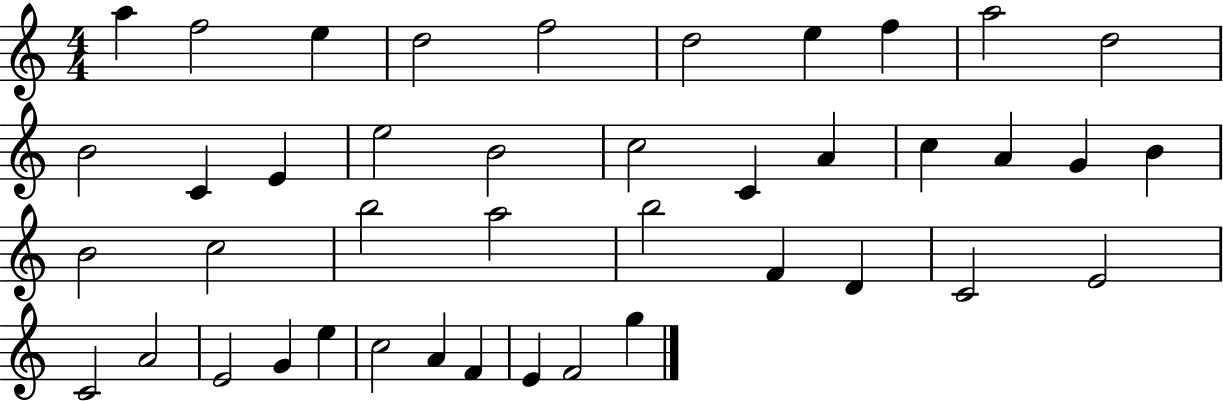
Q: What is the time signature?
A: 4/4